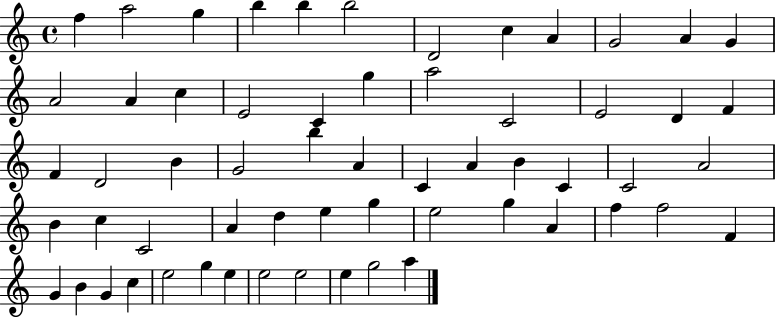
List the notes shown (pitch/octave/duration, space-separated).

F5/q A5/h G5/q B5/q B5/q B5/h D4/h C5/q A4/q G4/h A4/q G4/q A4/h A4/q C5/q E4/h C4/q G5/q A5/h C4/h E4/h D4/q F4/q F4/q D4/h B4/q G4/h B5/q A4/q C4/q A4/q B4/q C4/q C4/h A4/h B4/q C5/q C4/h A4/q D5/q E5/q G5/q E5/h G5/q A4/q F5/q F5/h F4/q G4/q B4/q G4/q C5/q E5/h G5/q E5/q E5/h E5/h E5/q G5/h A5/q